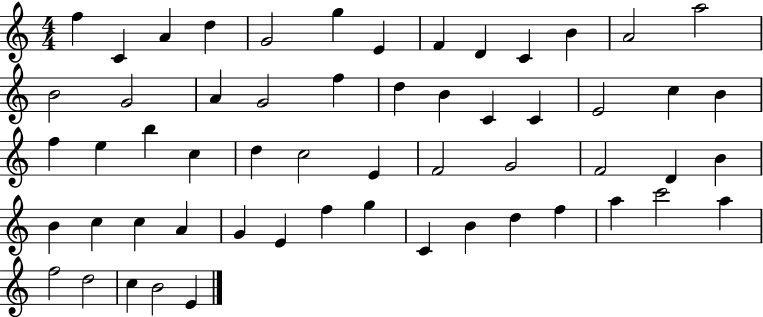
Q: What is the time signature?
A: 4/4